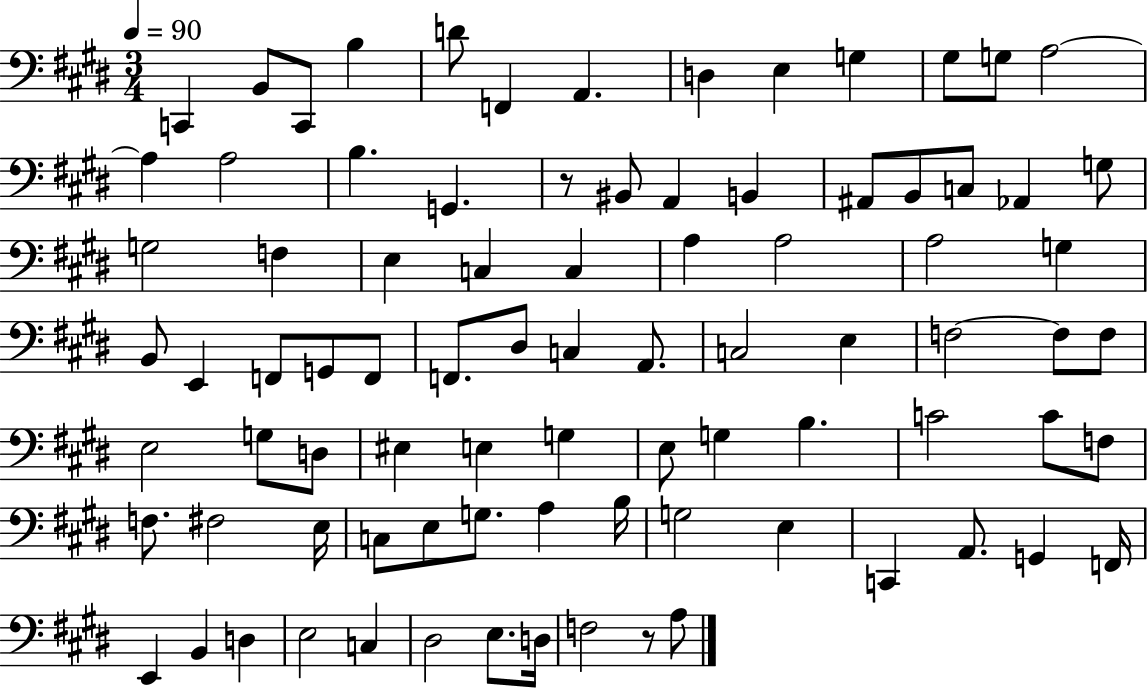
C2/q B2/e C2/e B3/q D4/e F2/q A2/q. D3/q E3/q G3/q G#3/e G3/e A3/h A3/q A3/h B3/q. G2/q. R/e B#2/e A2/q B2/q A#2/e B2/e C3/e Ab2/q G3/e G3/h F3/q E3/q C3/q C3/q A3/q A3/h A3/h G3/q B2/e E2/q F2/e G2/e F2/e F2/e. D#3/e C3/q A2/e. C3/h E3/q F3/h F3/e F3/e E3/h G3/e D3/e E#3/q E3/q G3/q E3/e G3/q B3/q. C4/h C4/e F3/e F3/e. F#3/h E3/s C3/e E3/e G3/e. A3/q B3/s G3/h E3/q C2/q A2/e. G2/q F2/s E2/q B2/q D3/q E3/h C3/q D#3/h E3/e. D3/s F3/h R/e A3/e